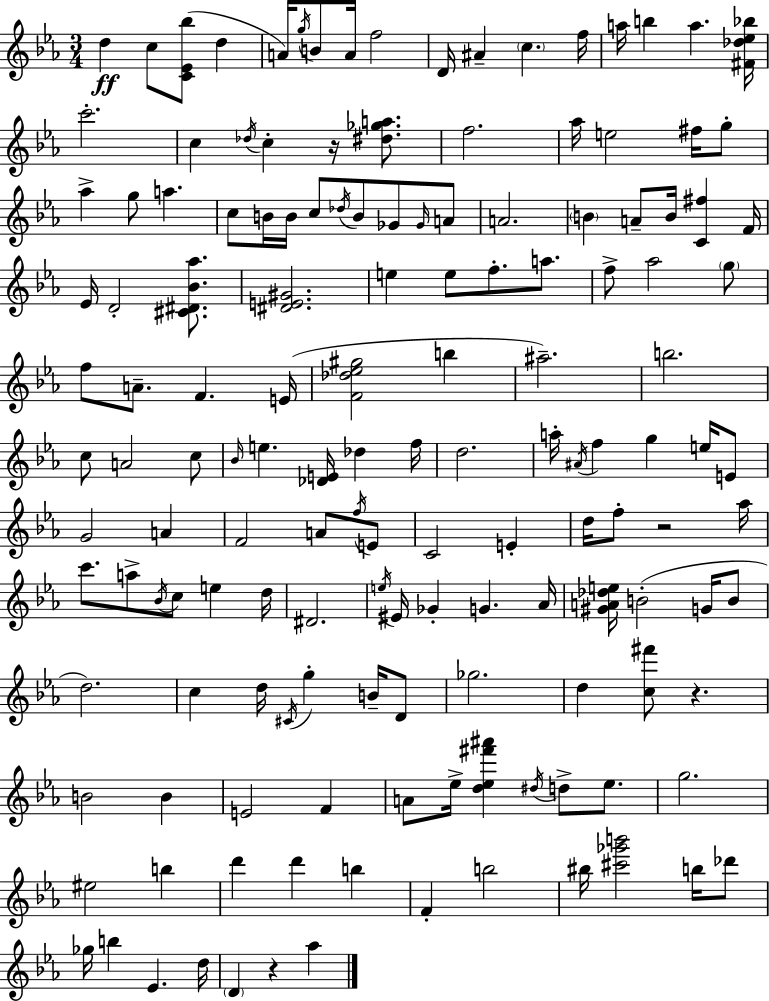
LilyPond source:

{
  \clef treble
  \numericTimeSignature
  \time 3/4
  \key c \minor
  d''4\ff c''8 <c' ees' bes''>8( d''4 | a'16) \acciaccatura { g''16 } b'8 a'16 f''2 | d'16 ais'4-- \parenthesize c''4. f''16 | a''16 b''4 a''4. <fis' des'' ees'' bes''>16 | \break c'''2.-. | c''4 \acciaccatura { des''16 } c''4-. r16 <dis'' ges'' a''>8. | f''2. | aes''16 e''2 fis''16 g''8-. | \break aes''4-> g''8 a''4. | c''8 b'16 b'16 c''8 \acciaccatura { des''16 } b'8 ges'8 \grace { ges'16 } a'8 | a'2. | \parenthesize b'4 a'8-- b'16 <c' fis''>4 f'16 | \break ees'16 d'2-. <cis' dis' bes' aes''>8. | <dis' e' gis'>2. | e''4 e''8 f''8.-. a''8. | f''8-> aes''2 \parenthesize g''8 | \break f''8 a'8.-- f'4. e'16( | <f' des'' ees'' gis''>2 b''4 | ais''2.--) | b''2. | \break c''8 a'2 c''8 | \grace { bes'16 } e''4. <des' e'>16 des''4 f''16 | d''2. | a''16-. \acciaccatura { ais'16 } f''4 g''4 e''16 e'8 | \break g'2 a'4 | f'2 a'8 \acciaccatura { f''16 } e'8 | c'2 e'4-. | d''16 f''8-. r2 aes''16 | \break c'''8. a''8-> \acciaccatura { bes'16 } c''8 e''4 d''16 | dis'2. | \acciaccatura { e''16 } eis'16 ges'4-. g'4. aes'16 | <gis' a' des'' e''>16 b'2-.( g'16 b'8 | \break d''2.) | c''4 d''16 \acciaccatura { cis'16 } g''4-. b'16-- d'8 | ges''2. | d''4 <c'' fis'''>8 r4. | \break b'2 b'4 | e'2 f'4 | a'8 ees''16-> <d'' ees'' fis''' ais'''>4 \acciaccatura { dis''16 } d''8-> ees''8. | g''2. | \break eis''2 b''4 | d'''4 d'''4 b''4 | f'4-. b''2 | bis''16 <cis''' ges''' b'''>2 b''16 des'''8 | \break ges''16 b''4 ees'4. d''16 | \parenthesize d'4 r4 aes''4 | \bar "|."
}